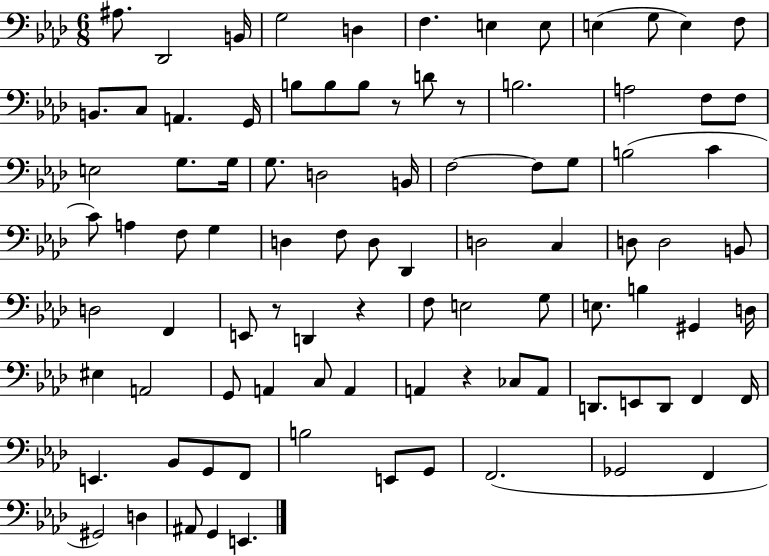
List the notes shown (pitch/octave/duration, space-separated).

A#3/e. Db2/h B2/s G3/h D3/q F3/q. E3/q E3/e E3/q G3/e E3/q F3/e B2/e. C3/e A2/q. G2/s B3/e B3/e B3/e R/e D4/e R/e B3/h. A3/h F3/e F3/e E3/h G3/e. G3/s G3/e. D3/h B2/s F3/h F3/e G3/e B3/h C4/q C4/e A3/q F3/e G3/q D3/q F3/e D3/e Db2/q D3/h C3/q D3/e D3/h B2/e D3/h F2/q E2/e R/e D2/q R/q F3/e E3/h G3/e E3/e. B3/q G#2/q D3/s E#3/q A2/h G2/e A2/q C3/e A2/q A2/q R/q Cb3/e A2/e D2/e. E2/e D2/e F2/q F2/s E2/q. Bb2/e G2/e F2/e B3/h E2/e G2/e F2/h. Gb2/h F2/q G#2/h D3/q A#2/e G2/q E2/q.